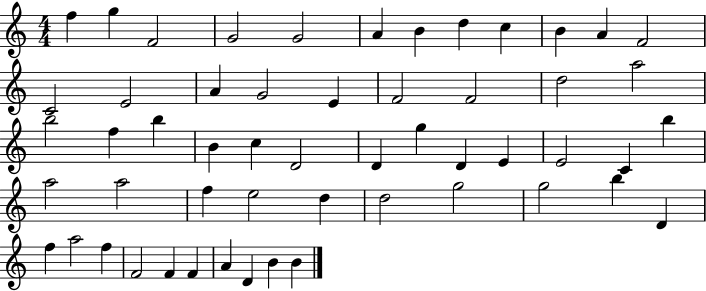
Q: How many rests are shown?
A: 0